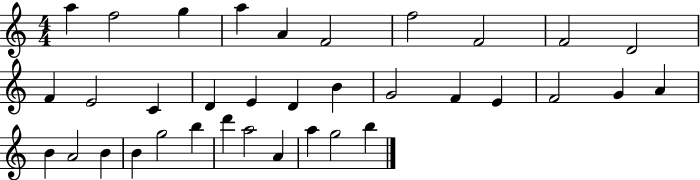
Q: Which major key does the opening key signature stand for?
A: C major